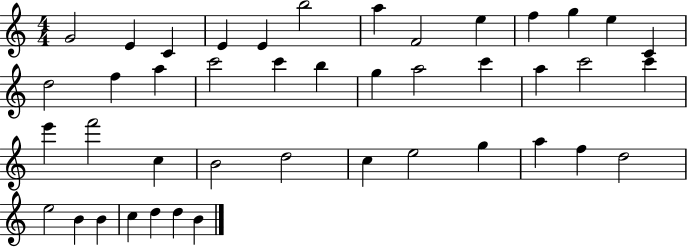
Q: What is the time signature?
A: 4/4